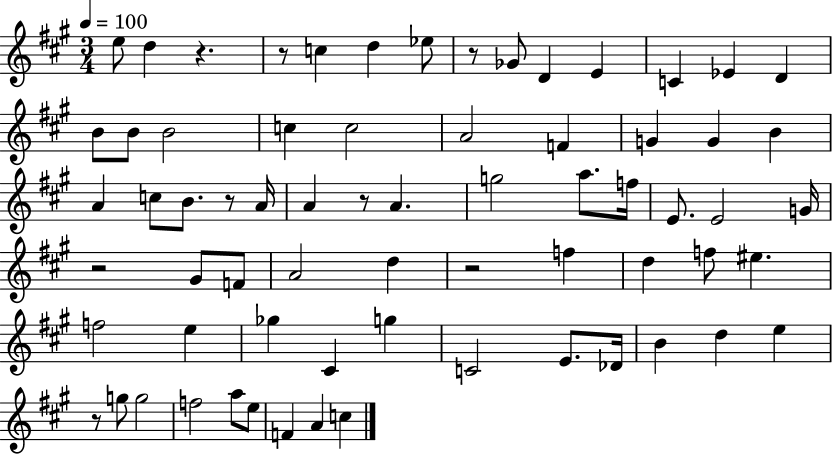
E5/e D5/q R/q. R/e C5/q D5/q Eb5/e R/e Gb4/e D4/q E4/q C4/q Eb4/q D4/q B4/e B4/e B4/h C5/q C5/h A4/h F4/q G4/q G4/q B4/q A4/q C5/e B4/e. R/e A4/s A4/q R/e A4/q. G5/h A5/e. F5/s E4/e. E4/h G4/s R/h G#4/e F4/e A4/h D5/q R/h F5/q D5/q F5/e E#5/q. F5/h E5/q Gb5/q C#4/q G5/q C4/h E4/e. Db4/s B4/q D5/q E5/q R/e G5/e G5/h F5/h A5/e E5/e F4/q A4/q C5/q